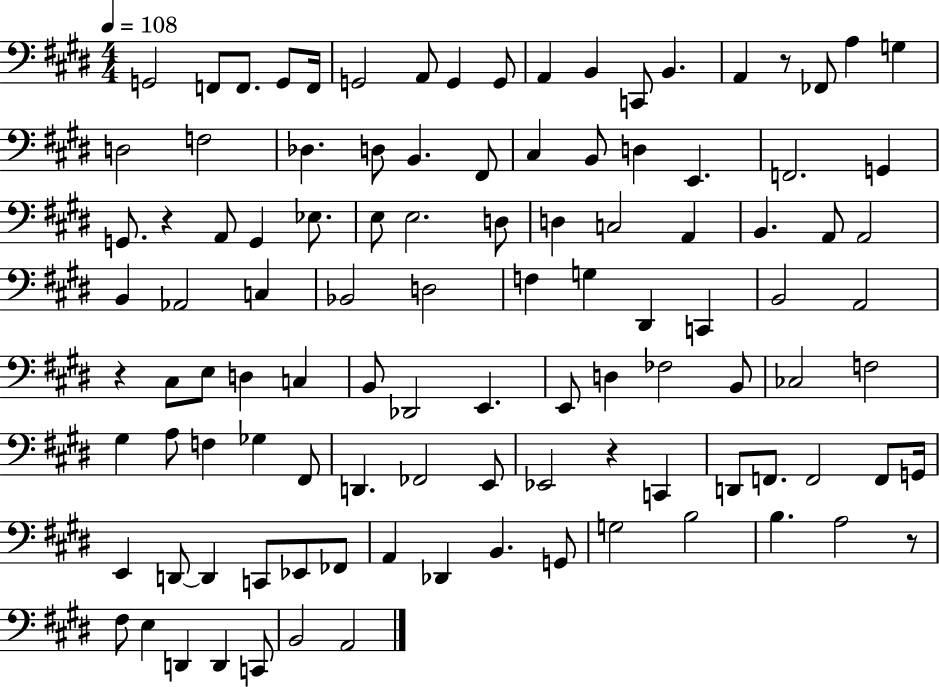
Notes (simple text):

G2/h F2/e F2/e. G2/e F2/s G2/h A2/e G2/q G2/e A2/q B2/q C2/e B2/q. A2/q R/e Fb2/e A3/q G3/q D3/h F3/h Db3/q. D3/e B2/q. F#2/e C#3/q B2/e D3/q E2/q. F2/h. G2/q G2/e. R/q A2/e G2/q Eb3/e. E3/e E3/h. D3/e D3/q C3/h A2/q B2/q. A2/e A2/h B2/q Ab2/h C3/q Bb2/h D3/h F3/q G3/q D#2/q C2/q B2/h A2/h R/q C#3/e E3/e D3/q C3/q B2/e Db2/h E2/q. E2/e D3/q Fb3/h B2/e Cb3/h F3/h G#3/q A3/e F3/q Gb3/q F#2/e D2/q. Fb2/h E2/e Eb2/h R/q C2/q D2/e F2/e. F2/h F2/e G2/s E2/q D2/e D2/q C2/e Eb2/e Fb2/e A2/q Db2/q B2/q. G2/e G3/h B3/h B3/q. A3/h R/e F#3/e E3/q D2/q D2/q C2/e B2/h A2/h